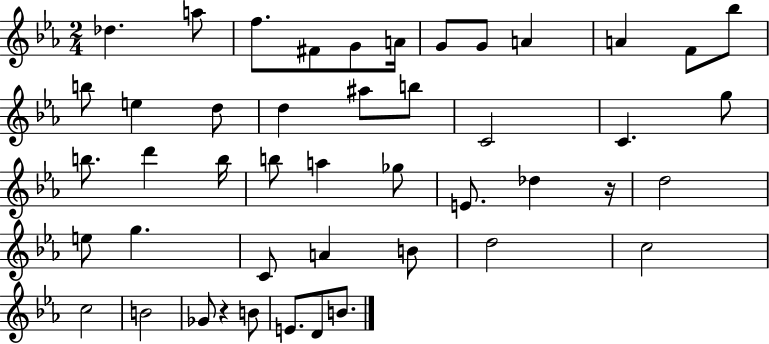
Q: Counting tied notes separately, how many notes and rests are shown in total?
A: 46